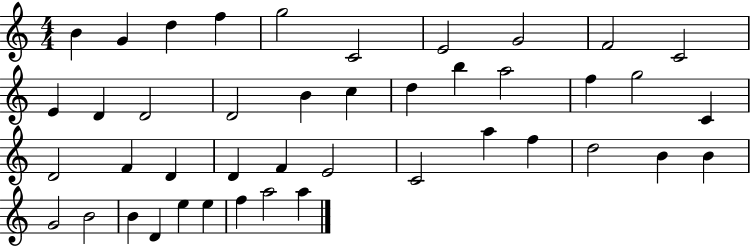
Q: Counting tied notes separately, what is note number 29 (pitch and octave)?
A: C4